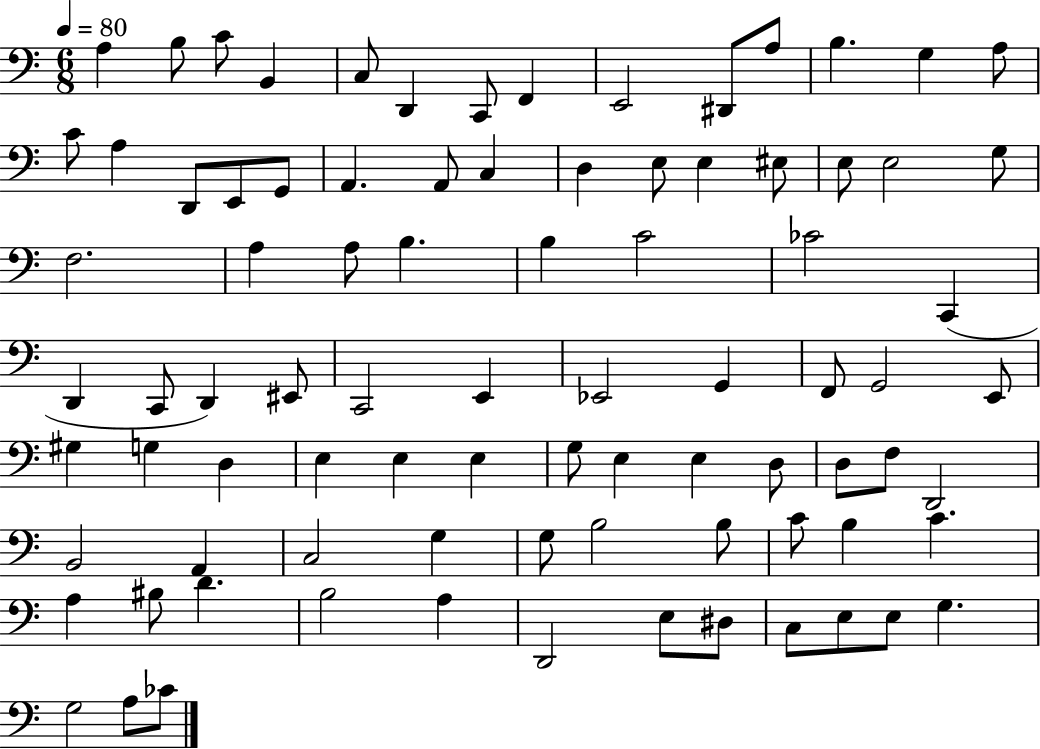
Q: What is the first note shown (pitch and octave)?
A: A3